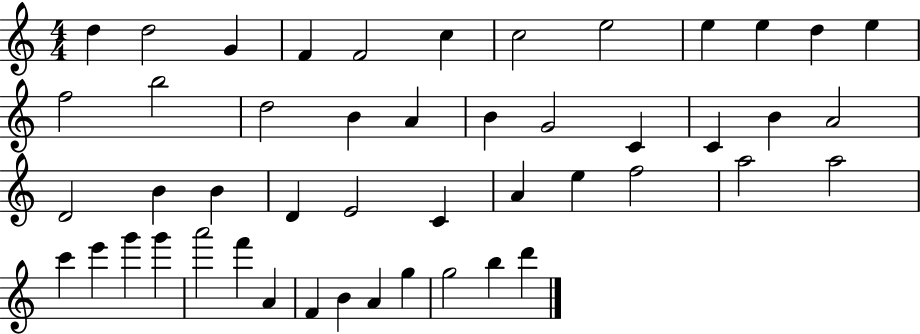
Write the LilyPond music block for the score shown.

{
  \clef treble
  \numericTimeSignature
  \time 4/4
  \key c \major
  d''4 d''2 g'4 | f'4 f'2 c''4 | c''2 e''2 | e''4 e''4 d''4 e''4 | \break f''2 b''2 | d''2 b'4 a'4 | b'4 g'2 c'4 | c'4 b'4 a'2 | \break d'2 b'4 b'4 | d'4 e'2 c'4 | a'4 e''4 f''2 | a''2 a''2 | \break c'''4 e'''4 g'''4 g'''4 | a'''2 f'''4 a'4 | f'4 b'4 a'4 g''4 | g''2 b''4 d'''4 | \break \bar "|."
}